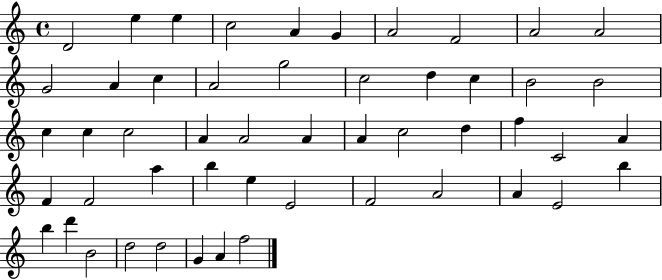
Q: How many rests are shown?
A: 0